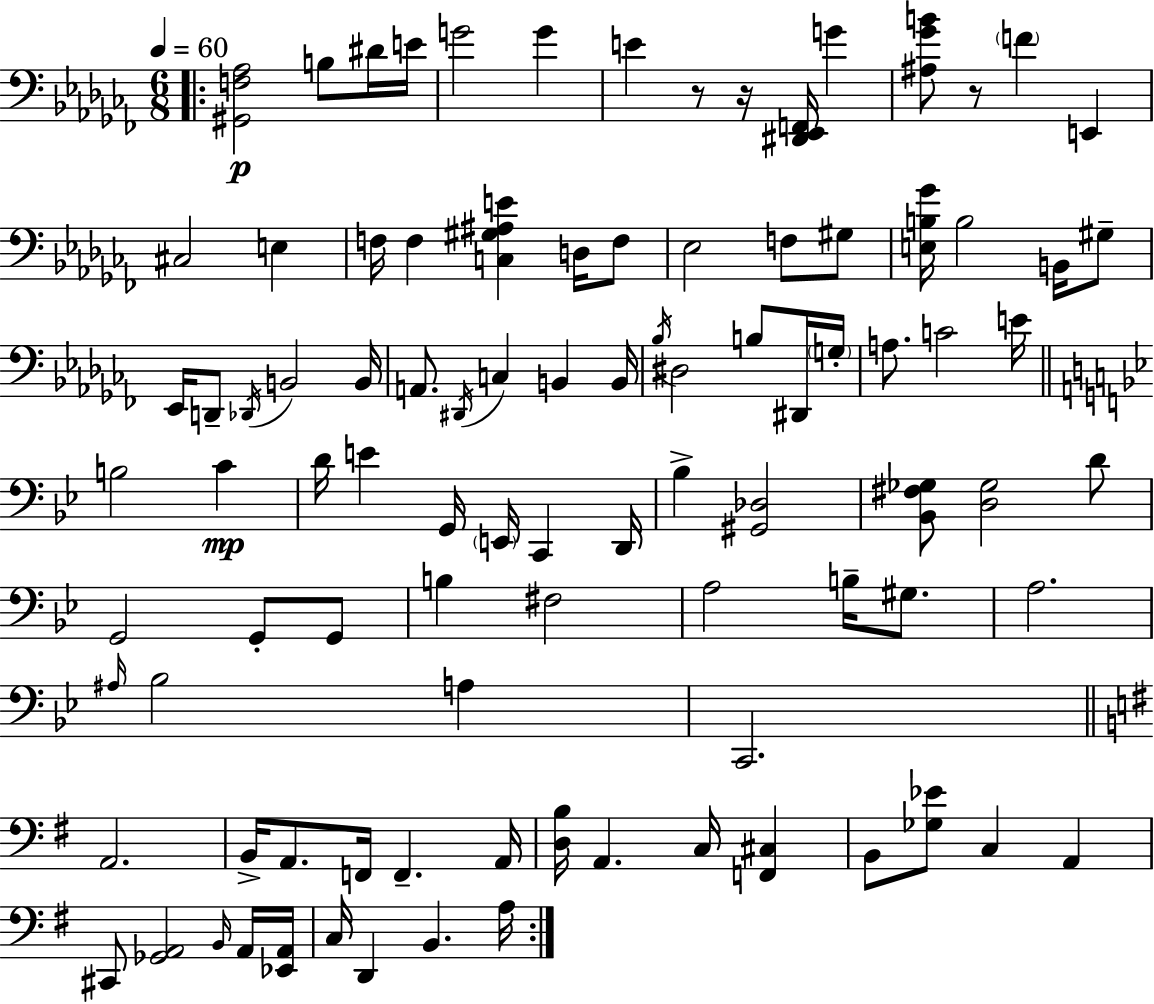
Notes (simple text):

[G#2,F3,Ab3]/h B3/e D#4/s E4/s G4/h G4/q E4/q R/e R/s [D#2,Eb2,F2]/s G4/q [A#3,Gb4,B4]/e R/e F4/q E2/q C#3/h E3/q F3/s F3/q [C3,G#3,A#3,E4]/q D3/s F3/e Eb3/h F3/e G#3/e [E3,B3,Gb4]/s B3/h B2/s G#3/e Eb2/s D2/e {Db2/s} B2/h B2/s A2/e. {D#2/s} C3/q B2/q B2/s {Bb3/s} D#3/h B3/e D#2/s G3/s A3/e. C4/h E4/s B3/h C4/q D4/s E4/q G2/s E2/s C2/q D2/s Bb3/q [G#2,Db3]/h [Bb2,F#3,Gb3]/e [D3,Gb3]/h D4/e G2/h G2/e G2/e B3/q F#3/h A3/h B3/s G#3/e. A3/h. {A#3/s} Bb3/h A3/q C2/h. A2/h. B2/s A2/e. F2/s F2/q. A2/s [D3,B3]/s A2/q. C3/s [F2,C#3]/q B2/e [Gb3,Eb4]/e C3/q A2/q C#2/e [Gb2,A2]/h {B2/s} A2/s [Eb2,A2]/s C3/s D2/q B2/q. A3/s